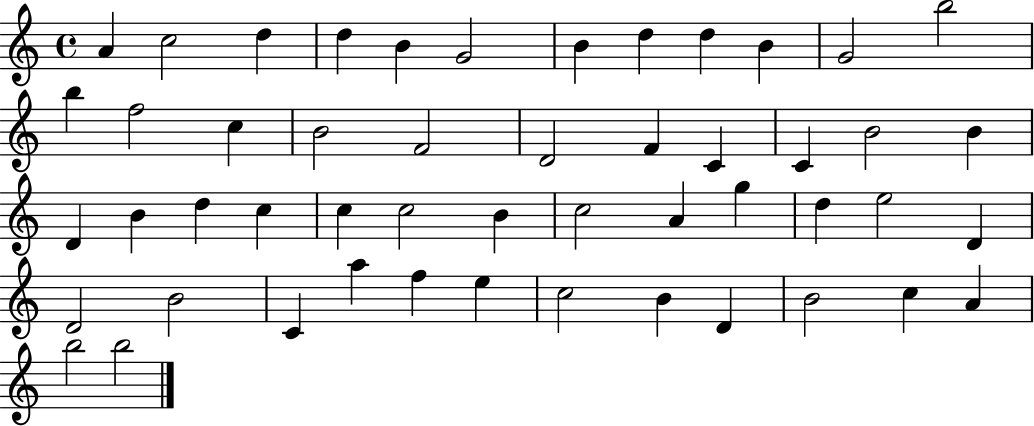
A4/q C5/h D5/q D5/q B4/q G4/h B4/q D5/q D5/q B4/q G4/h B5/h B5/q F5/h C5/q B4/h F4/h D4/h F4/q C4/q C4/q B4/h B4/q D4/q B4/q D5/q C5/q C5/q C5/h B4/q C5/h A4/q G5/q D5/q E5/h D4/q D4/h B4/h C4/q A5/q F5/q E5/q C5/h B4/q D4/q B4/h C5/q A4/q B5/h B5/h